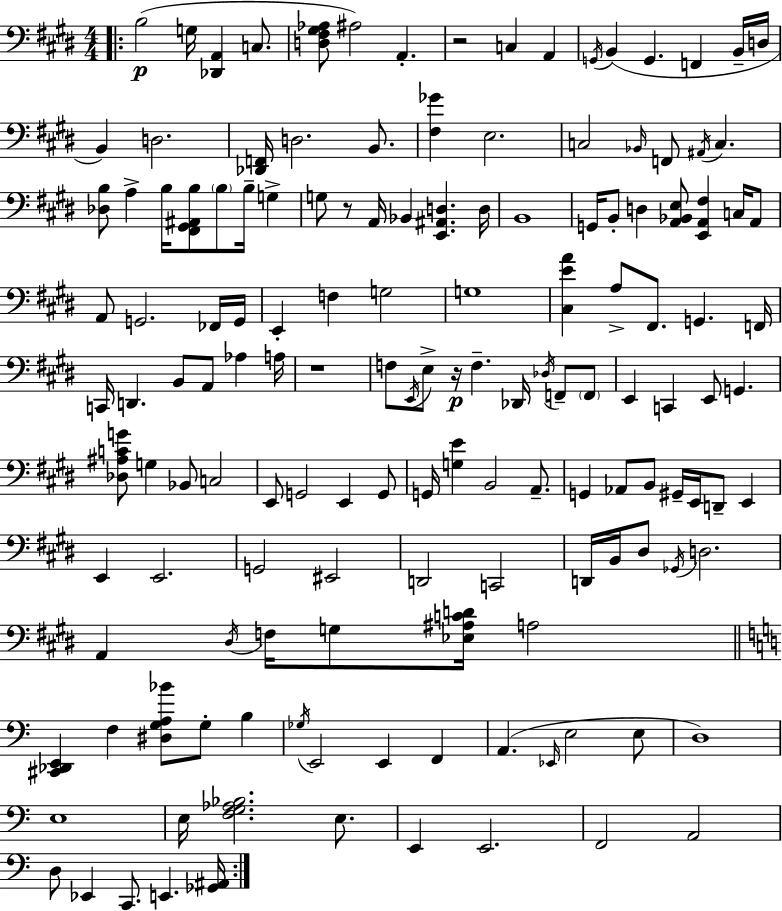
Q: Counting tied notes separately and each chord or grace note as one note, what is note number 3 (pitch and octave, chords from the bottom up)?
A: [Db2,A2]